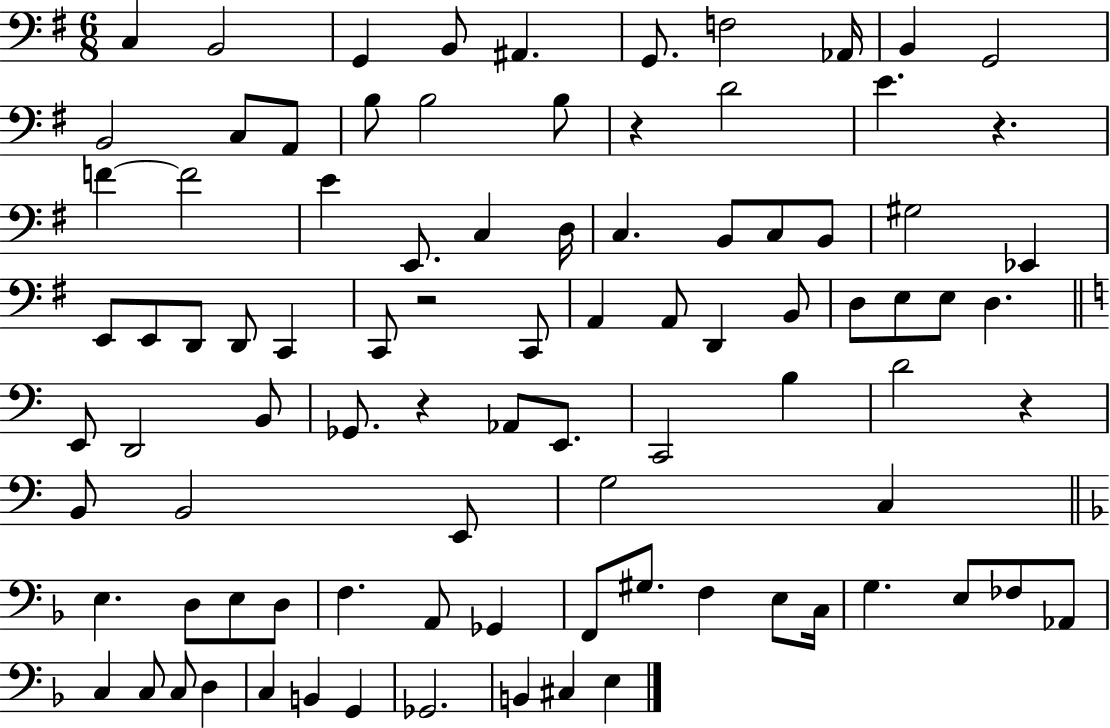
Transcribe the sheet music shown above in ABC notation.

X:1
T:
M:6/8
L:1/8
K:G clef=bass
C,2 B,,4 | G,,2 B,, ^A,,3 | G,,3/2 =F,4 _A,,/2 | B,,2 G,,4 |
B,,4 C, A,, | B, B,4 B, | z2 D4 | E3 z3 |
=F2- =F4 | E2 E,,3/2 C,2 D,/2 | C,3 B,, C, B,, | ^G,4 _E,,2 |
E,, E,, D,, D,, C,,2 | C,, z4 C,, | A,,2 A,, D,,2 B,, | D, E, E, D,3 ||
K:C clef=bass
E,, D,,4 B,, | _G,,3/2 z2 _A,, E,,3/2 | C,,4 B,2 | D4 z2 |
B,, B,,4 E,, | G,4 C,2 ||
K:Dm clef=bass
E,3 D, E, D, | F,3 A,, _G,,2 | F,, ^G,3/2 F,2 E, C,/2 | G,3 E, _F, _A,, |
C,2 C, C, D,2 | C,2 =B,,2 G,,2 | _G,,6 | =B,,2 ^C,2 E,2 |]